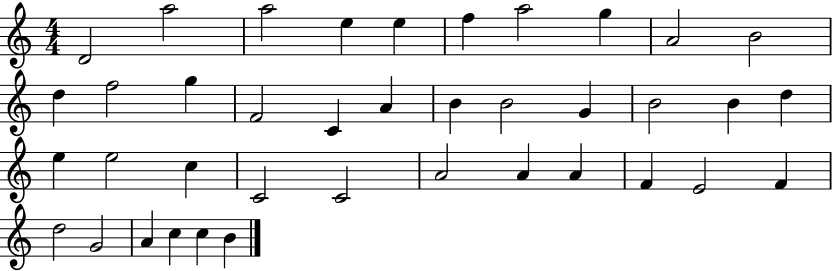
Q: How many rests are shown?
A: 0